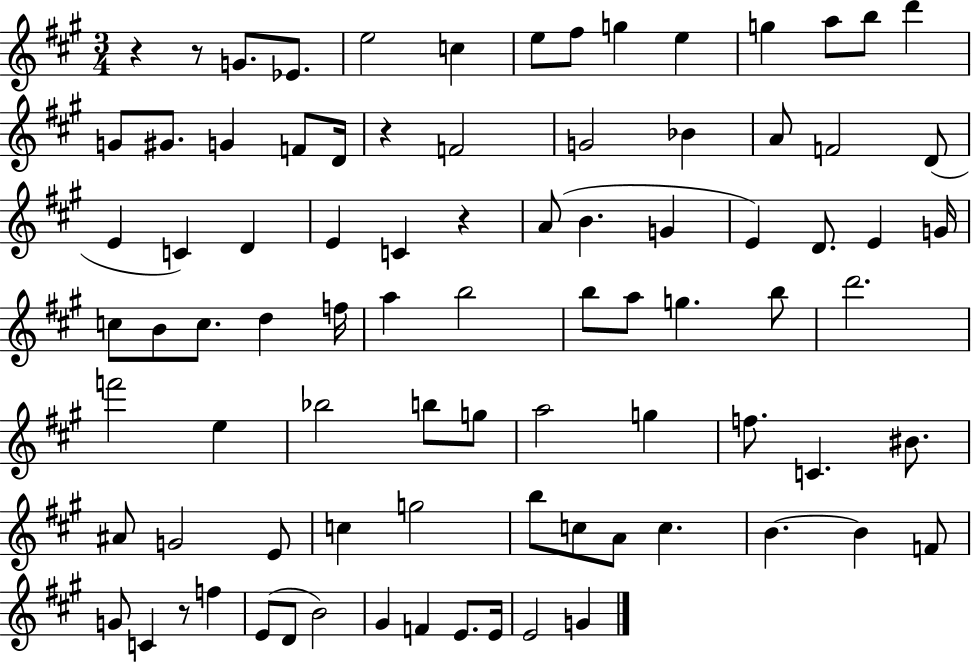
R/q R/e G4/e. Eb4/e. E5/h C5/q E5/e F#5/e G5/q E5/q G5/q A5/e B5/e D6/q G4/e G#4/e. G4/q F4/e D4/s R/q F4/h G4/h Bb4/q A4/e F4/h D4/e E4/q C4/q D4/q E4/q C4/q R/q A4/e B4/q. G4/q E4/q D4/e. E4/q G4/s C5/e B4/e C5/e. D5/q F5/s A5/q B5/h B5/e A5/e G5/q. B5/e D6/h. F6/h E5/q Bb5/h B5/e G5/e A5/h G5/q F5/e. C4/q. B#4/e. A#4/e G4/h E4/e C5/q G5/h B5/e C5/e A4/e C5/q. B4/q. B4/q F4/e G4/e C4/q R/e F5/q E4/e D4/e B4/h G#4/q F4/q E4/e. E4/s E4/h G4/q